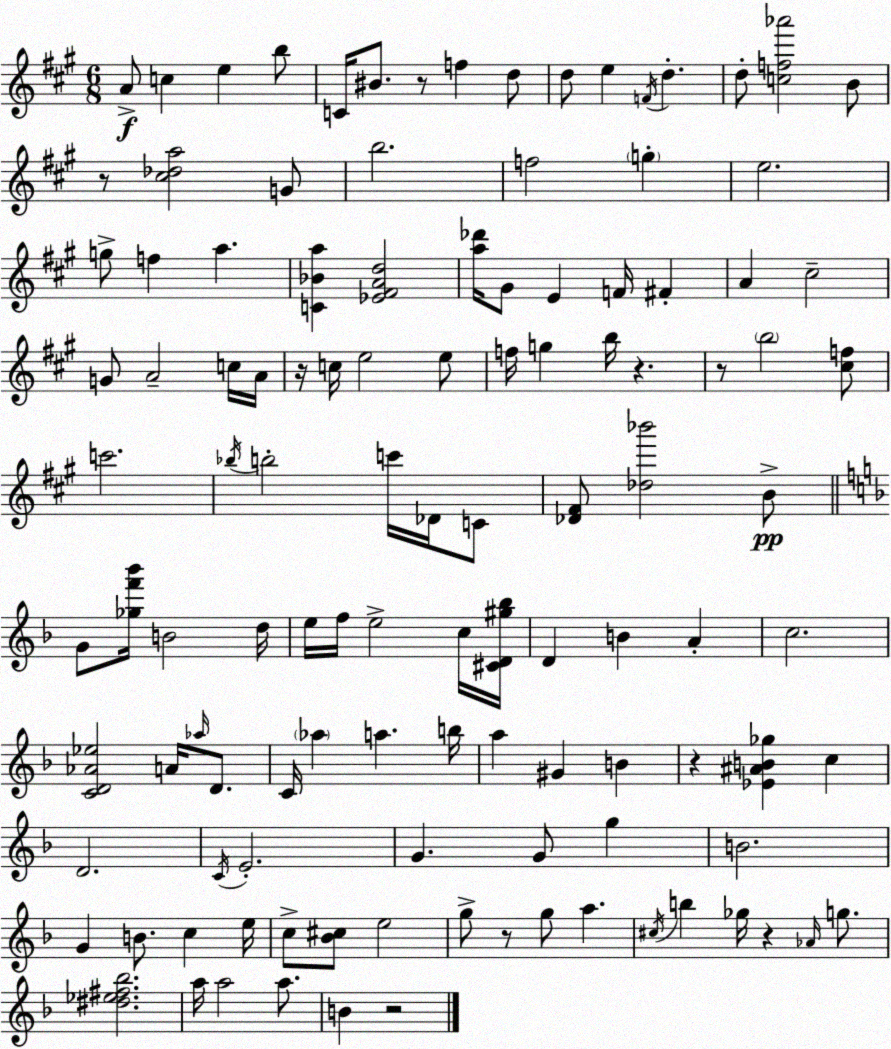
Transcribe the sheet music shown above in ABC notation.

X:1
T:
M:6/8
L:1/8
K:A
!f!!accent!A =c2 e2 b | =C/2 ^B3/2 z =f2 d | d e2 {/=F/2} .d3 | .d [=c=f_a']4 B |
z [c_da]4 =G | b6 | =f4 .=g2 | e6 |
!accent!=g =f2 a3 | [=C_Ba]2 [_EFAd]4 | [a_d']/2 G E2 =F/2 .^F2 | A2 !tenuto!c4 |
=G !tenuto!A4 =c/2 A/2 | z/2 =c/2 e4 e | =f/2 =g2 b/2 z3 | z b4 [c=f] |
=c'6 | {/_b/2} .=b4 =c'/2 _D/2 =C | [_DF] [_d_b']4 !pp!!accent!=B ||
K:F
G [_gf'b']/2 =B4 d/2 | e/2 f/2 !accent!e4 c/2 [^CD^gb]/2 | D2 =B2 .A2 | c6 |
[CD_A_e]4 =A/2 {_a/2} D3/2 | C/2 _a2 =a3 =b/2 | a2 ^G2 =B2 | z2 [_E^A=B_g]2 c2 |
D6 | {/C/2} .E6 | G3 G g2 | =B6 |
G2 =B3/2 c2 e/2 | !accent!c [B^c] e4 | !accent!g z g a3 | {/^c/2} =b2 _g/2 z2 {_A/2} =g3/2 |
[^d_e^fb]6 | a/2 a4 a3/2 | =B2 z4 |]